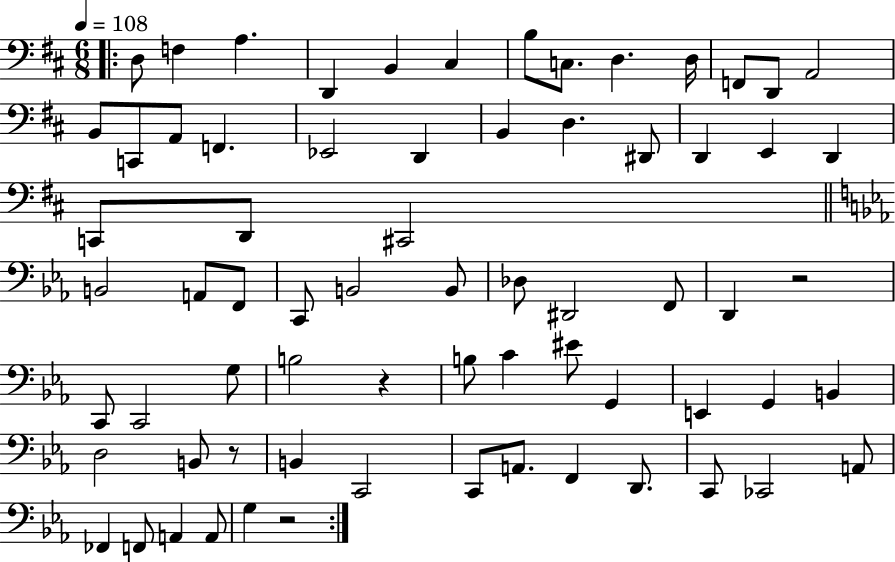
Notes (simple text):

D3/e F3/q A3/q. D2/q B2/q C#3/q B3/e C3/e. D3/q. D3/s F2/e D2/e A2/h B2/e C2/e A2/e F2/q. Eb2/h D2/q B2/q D3/q. D#2/e D2/q E2/q D2/q C2/e D2/e C#2/h B2/h A2/e F2/e C2/e B2/h B2/e Db3/e D#2/h F2/e D2/q R/h C2/e C2/h G3/e B3/h R/q B3/e C4/q E#4/e G2/q E2/q G2/q B2/q D3/h B2/e R/e B2/q C2/h C2/e A2/e. F2/q D2/e. C2/e Cb2/h A2/e Fb2/q F2/e A2/q A2/e G3/q R/h